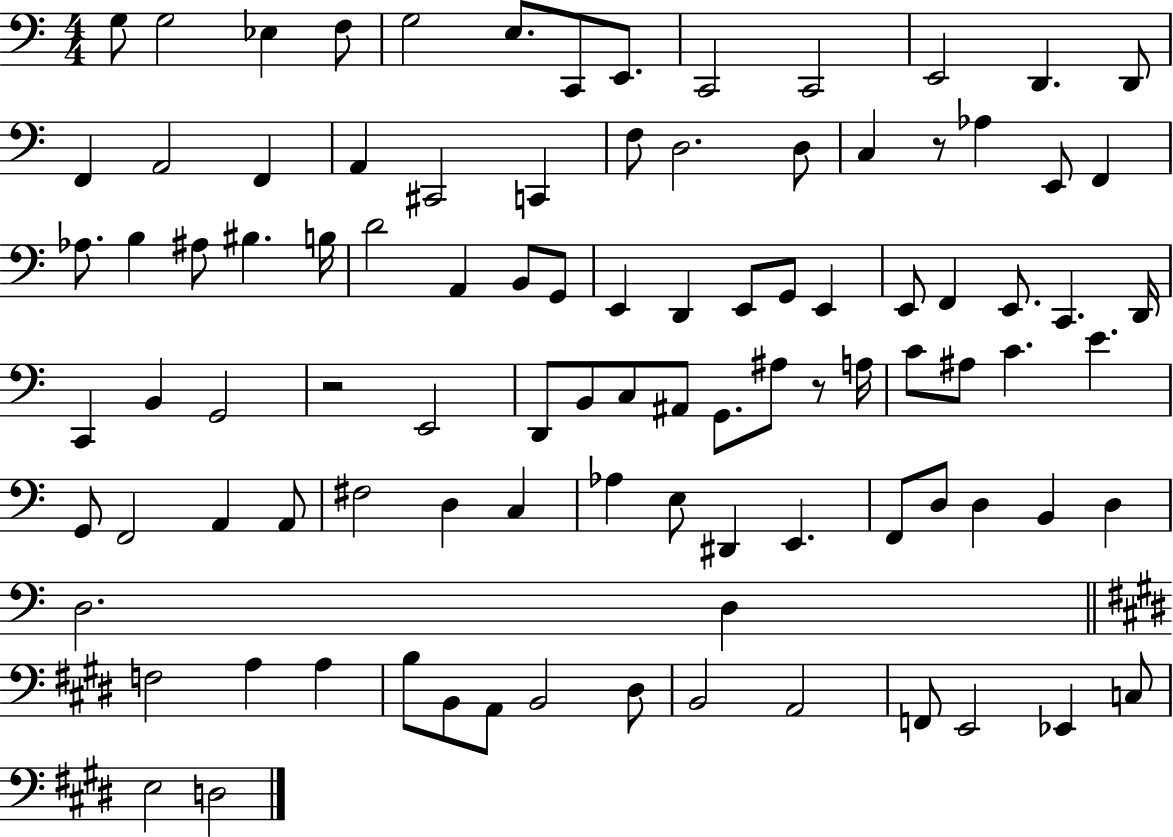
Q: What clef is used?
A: bass